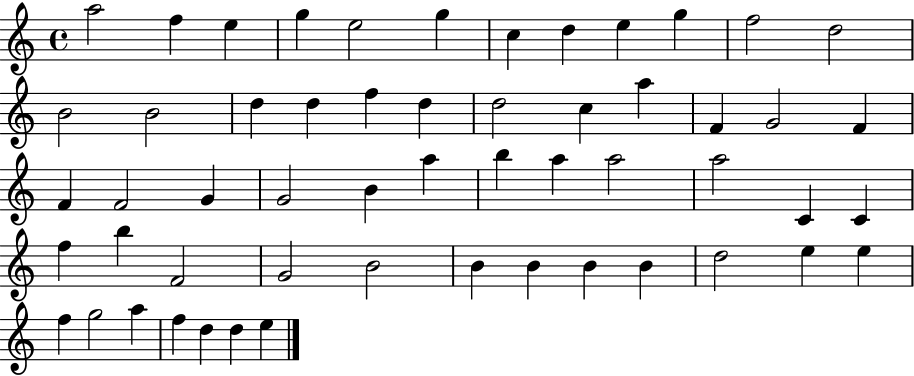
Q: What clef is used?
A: treble